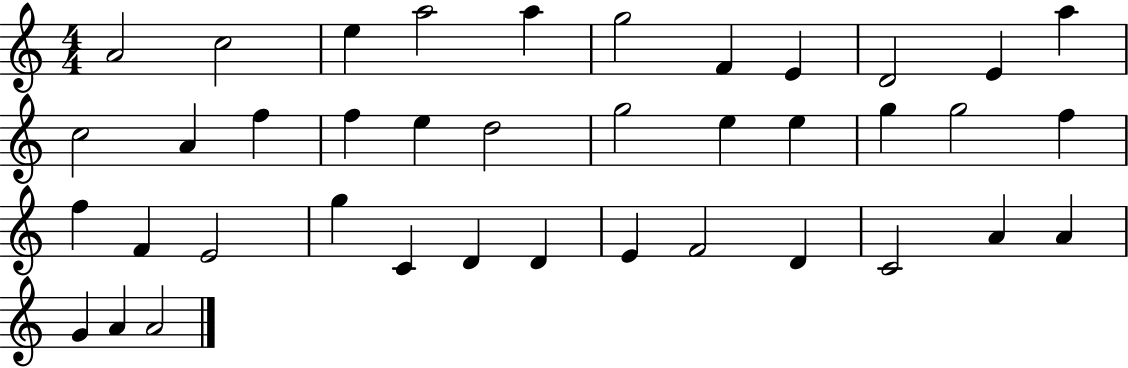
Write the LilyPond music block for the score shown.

{
  \clef treble
  \numericTimeSignature
  \time 4/4
  \key c \major
  a'2 c''2 | e''4 a''2 a''4 | g''2 f'4 e'4 | d'2 e'4 a''4 | \break c''2 a'4 f''4 | f''4 e''4 d''2 | g''2 e''4 e''4 | g''4 g''2 f''4 | \break f''4 f'4 e'2 | g''4 c'4 d'4 d'4 | e'4 f'2 d'4 | c'2 a'4 a'4 | \break g'4 a'4 a'2 | \bar "|."
}